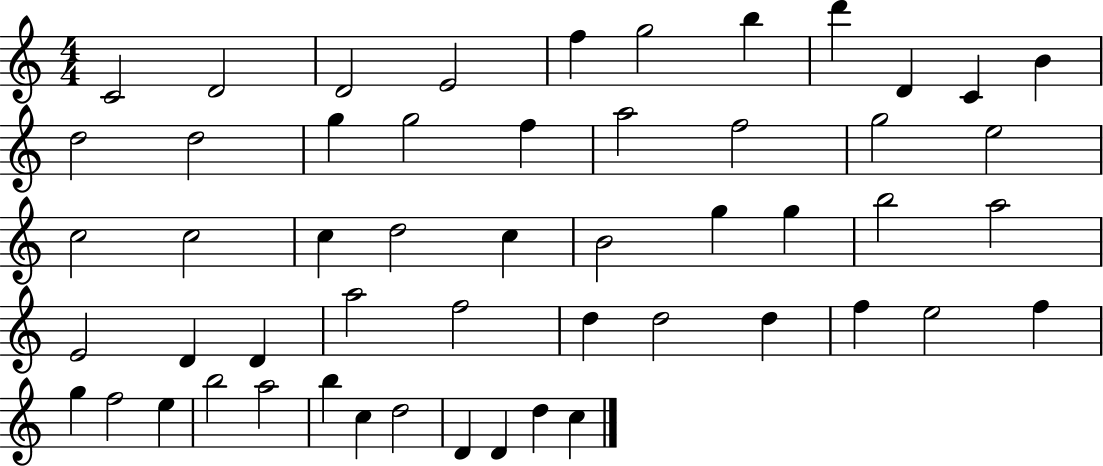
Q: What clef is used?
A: treble